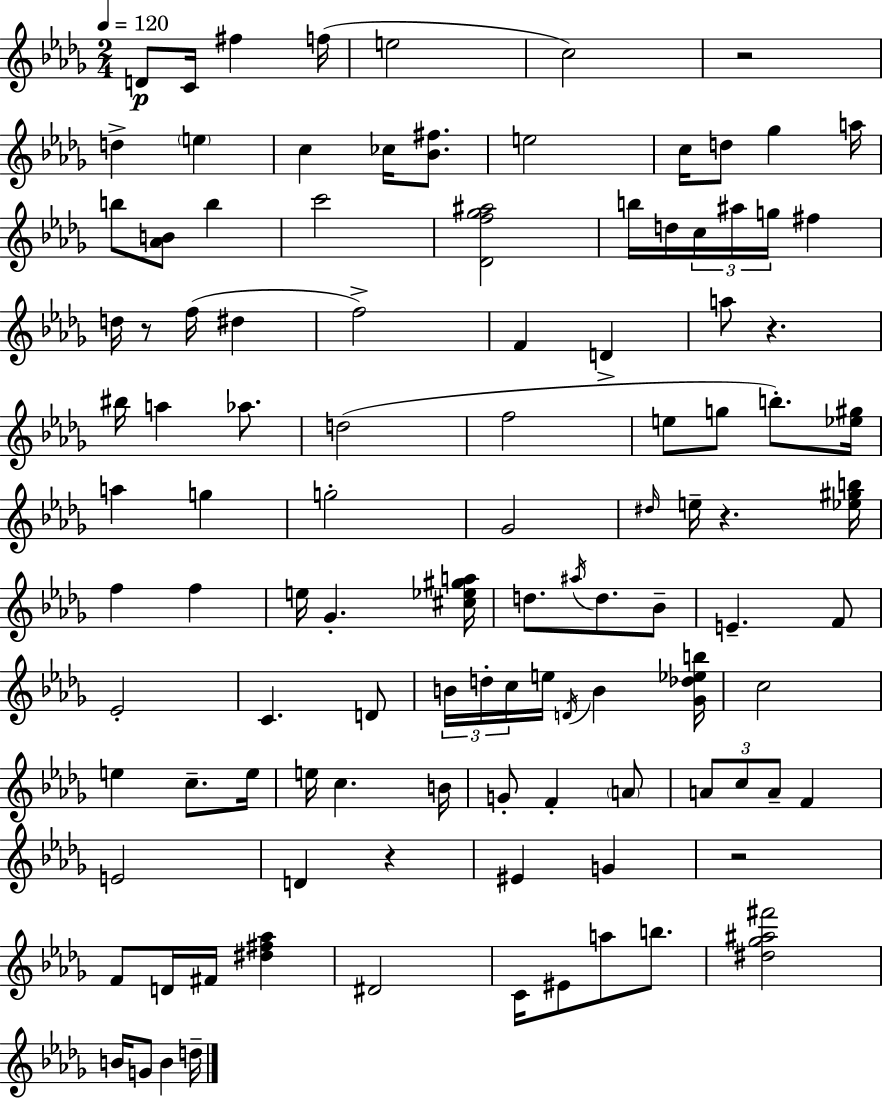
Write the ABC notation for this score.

X:1
T:
M:2/4
L:1/8
Q:1/4=120
K:Bbm
!p!=D C/2 ^f2 (=f/2 | =e4 | c4) | z4 |
!accent!=d2 =e2 | c2 _c/2 [B^f]3/2 | =e4 | c/2 =d g2 =a/2 |
=b [A=B] =b2 | c'4 | [Dfg^a]4 | =b/2 =d/2 (3c/2 ^a/2 =g/2 ^f2 |
=d/2 z (f/2 ^d2 | !accent!f4) | F2 !accent!=D2 | =a z3 |
^b/2 =a2 _a3/2 | (=d4 | f4 | =e =g .=b3/2) [_e^g]/2 |
=a2 =g2 | .=g4 | G4 | {^d/2} !tenuto!=e/2 z3 [_e^g=b]/2 |
f2 f2 | =e/2 .G3 [^c_e^g=a]/2 | =d3/2 {/^a/2} =d3/2 !tenuto!B | !tenuto!=E3 F |
.E4 | C3 =D | (3=B/2 .=d/2 c/2 =e/2 {/=D/2} =B2 [G_d_e=b]/2 | c4 |
=e2 !tenuto!c3/2 =e/2 | =e/2 c3 =B/2 | .=G .F2 =A | (3=A c !tenuto!=A F2 |
=E4 | =D2 z2 | ^E2 =G2 | z4 |
F =D/2 ^F/2 [^d^fa]2 | ^D4 | C/2 ^E =a =b3/2 | [^dg^a^f']4 |
=B/2 =G =B2 !tenuto!=d/2 |]